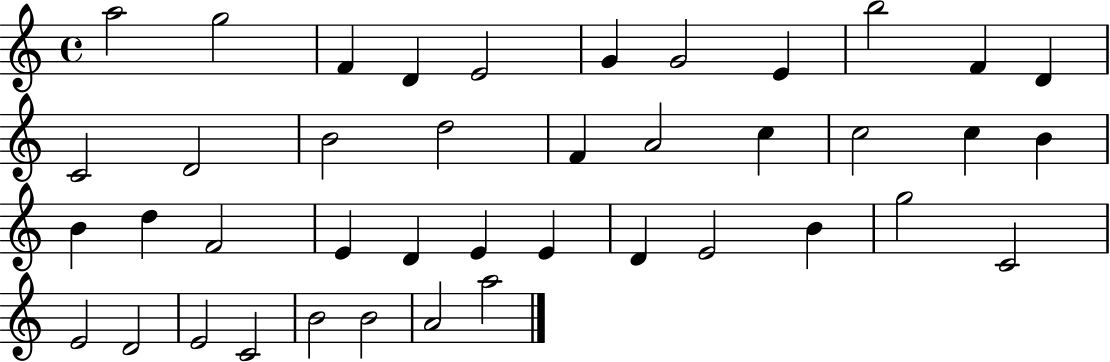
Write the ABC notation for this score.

X:1
T:
M:C
L:1/8
K:C
a4 g4 | F2 D2 E4 | G2 G4 E2 | b4 F2 D2 |
C4 D4 | B4 d4 | F2 A4 c2 | c4 c2 B2 |
B2 d2 F4 | E2 D2 E2 E2 | D2 E4 B2 | g4 C4 |
E4 D4 | E4 C4 | B4 B4 | A4 a4 |]